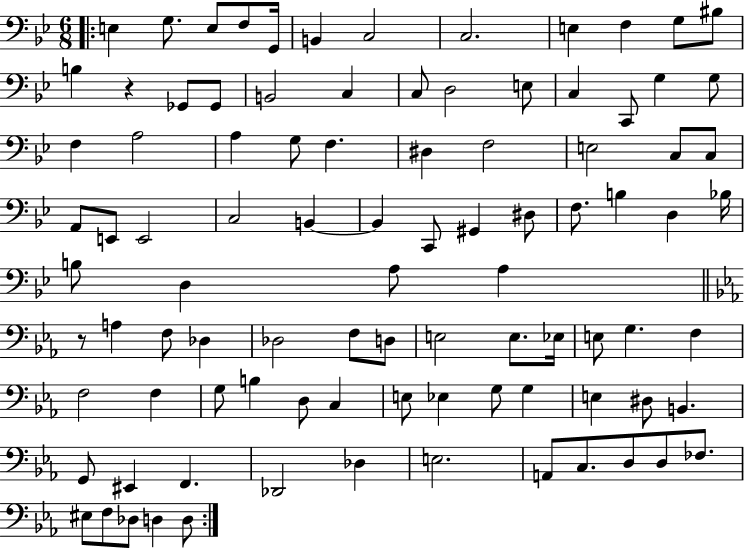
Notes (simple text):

E3/q G3/e. E3/e F3/e G2/s B2/q C3/h C3/h. E3/q F3/q G3/e B#3/e B3/q R/q Gb2/e Gb2/e B2/h C3/q C3/e D3/h E3/e C3/q C2/e G3/q G3/e F3/q A3/h A3/q G3/e F3/q. D#3/q F3/h E3/h C3/e C3/e A2/e E2/e E2/h C3/h B2/q B2/q C2/e G#2/q D#3/e F3/e. B3/q D3/q Bb3/s B3/e D3/q A3/e A3/q R/e A3/q F3/e Db3/q Db3/h F3/e D3/e E3/h E3/e. Eb3/s E3/e G3/q. F3/q F3/h F3/q G3/e B3/q D3/e C3/q E3/e Eb3/q G3/e G3/q E3/q D#3/e B2/q. G2/e E#2/q F2/q. Db2/h Db3/q E3/h. A2/e C3/e. D3/e D3/e Fb3/e. E#3/e F3/e Db3/e D3/q D3/e